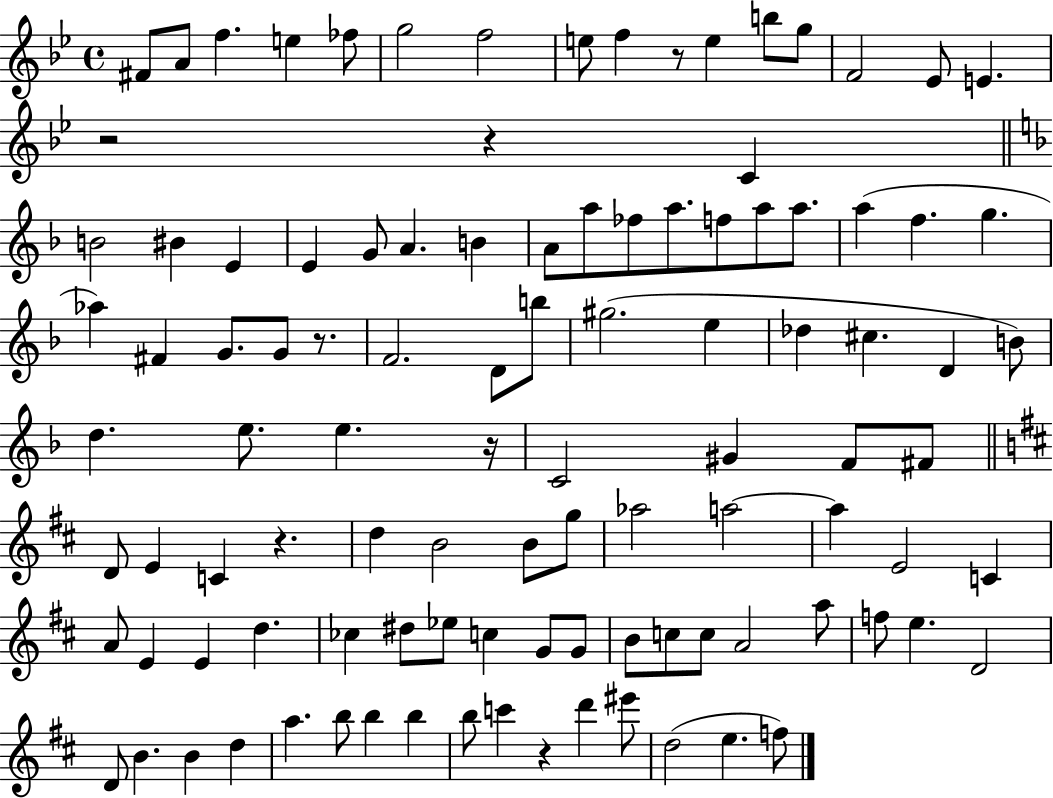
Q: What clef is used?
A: treble